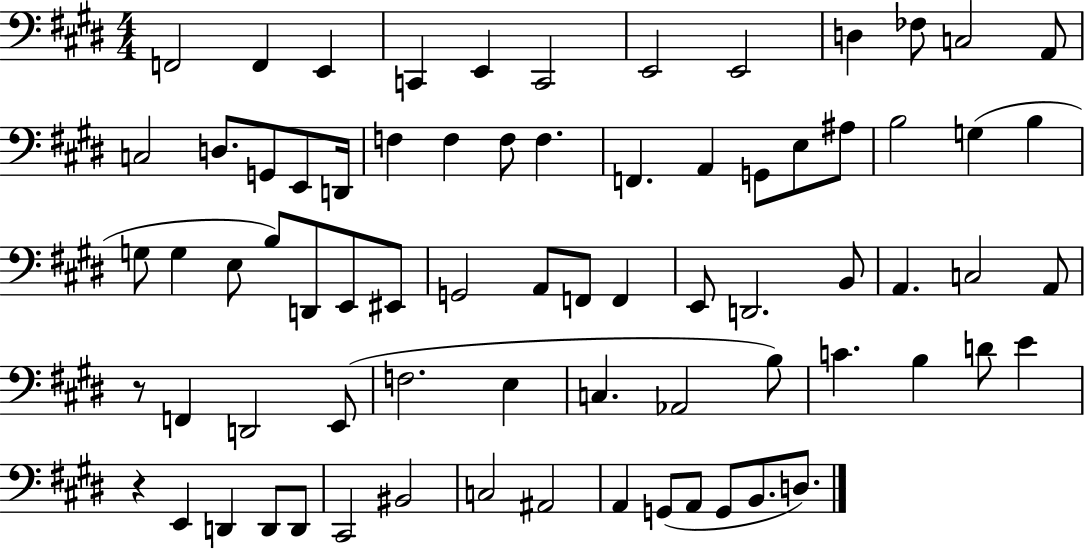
{
  \clef bass
  \numericTimeSignature
  \time 4/4
  \key e \major
  f,2 f,4 e,4 | c,4 e,4 c,2 | e,2 e,2 | d4 fes8 c2 a,8 | \break c2 d8. g,8 e,8 d,16 | f4 f4 f8 f4. | f,4. a,4 g,8 e8 ais8 | b2 g4( b4 | \break g8 g4 e8 b8) d,8 e,8 eis,8 | g,2 a,8 f,8 f,4 | e,8 d,2. b,8 | a,4. c2 a,8 | \break r8 f,4 d,2 e,8( | f2. e4 | c4. aes,2 b8) | c'4. b4 d'8 e'4 | \break r4 e,4 d,4 d,8 d,8 | cis,2 bis,2 | c2 ais,2 | a,4 g,8( a,8 g,8 b,8. d8.) | \break \bar "|."
}